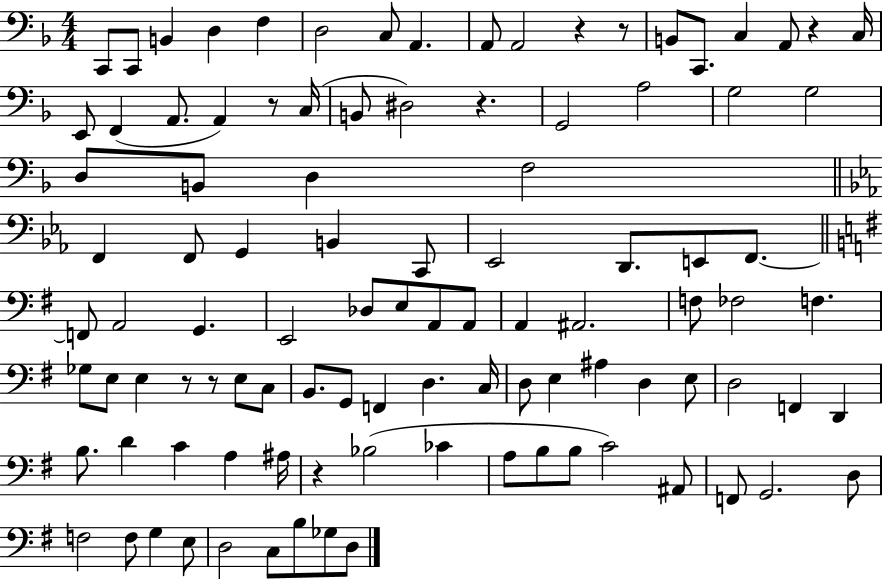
C2/e C2/e B2/q D3/q F3/q D3/h C3/e A2/q. A2/e A2/h R/q R/e B2/e C2/e. C3/q A2/e R/q C3/s E2/e F2/q A2/e. A2/q R/e C3/s B2/e D#3/h R/q. G2/h A3/h G3/h G3/h D3/e B2/e D3/q F3/h F2/q F2/e G2/q B2/q C2/e Eb2/h D2/e. E2/e F2/e. F2/e A2/h G2/q. E2/h Db3/e E3/e A2/e A2/e A2/q A#2/h. F3/e Fb3/h F3/q. Gb3/e E3/e E3/q R/e R/e E3/e C3/e B2/e. G2/e F2/q D3/q. C3/s D3/e E3/q A#3/q D3/q E3/e D3/h F2/q D2/q B3/e. D4/q C4/q A3/q A#3/s R/q Bb3/h Cb4/q A3/e B3/e B3/e C4/h A#2/e F2/e G2/h. D3/e F3/h F3/e G3/q E3/e D3/h C3/e B3/e Gb3/e D3/e